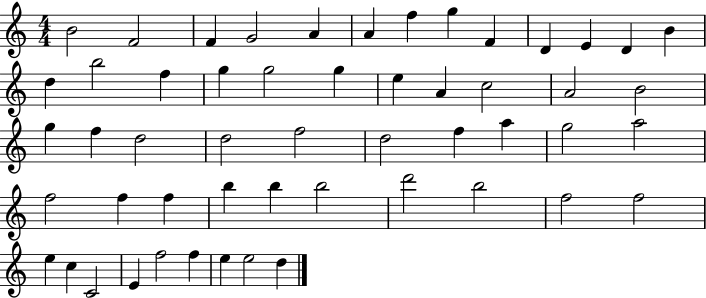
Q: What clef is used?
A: treble